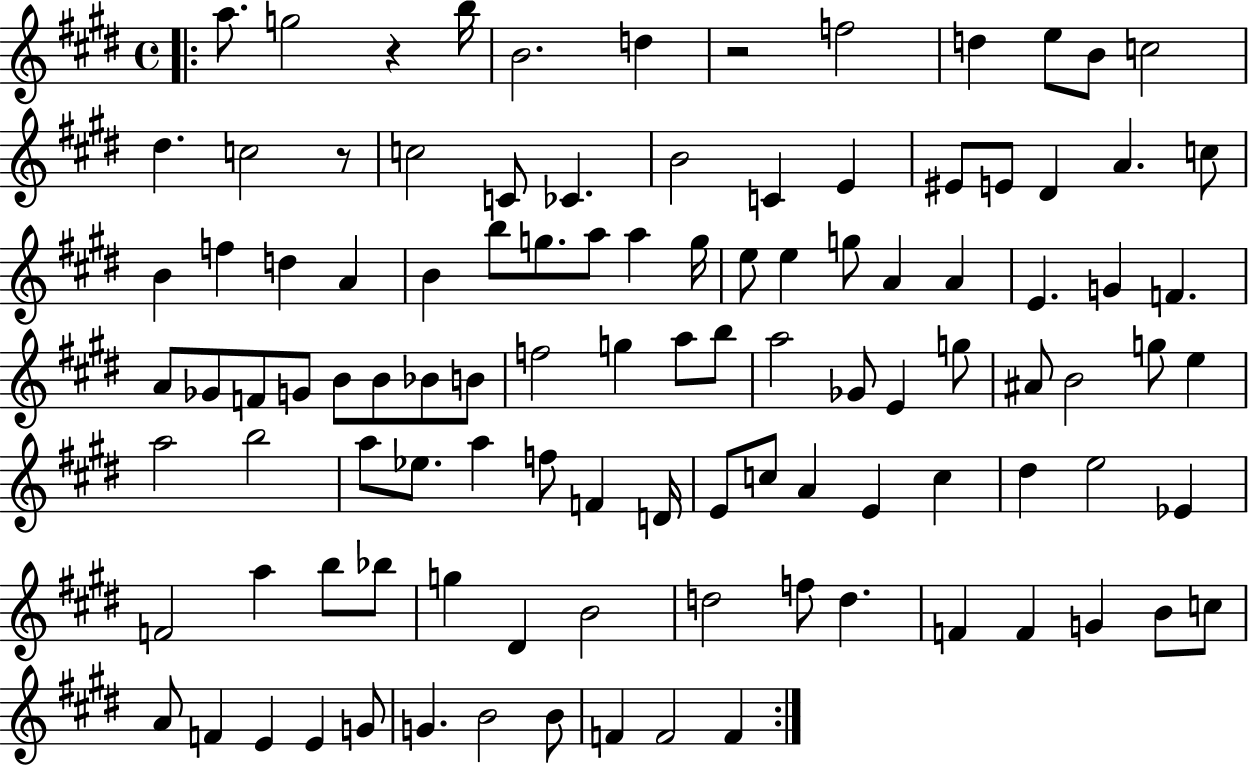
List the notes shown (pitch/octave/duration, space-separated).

A5/e. G5/h R/q B5/s B4/h. D5/q R/h F5/h D5/q E5/e B4/e C5/h D#5/q. C5/h R/e C5/h C4/e Cb4/q. B4/h C4/q E4/q E#4/e E4/e D#4/q A4/q. C5/e B4/q F5/q D5/q A4/q B4/q B5/e G5/e. A5/e A5/q G5/s E5/e E5/q G5/e A4/q A4/q E4/q. G4/q F4/q. A4/e Gb4/e F4/e G4/e B4/e B4/e Bb4/e B4/e F5/h G5/q A5/e B5/e A5/h Gb4/e E4/q G5/e A#4/e B4/h G5/e E5/q A5/h B5/h A5/e Eb5/e. A5/q F5/e F4/q D4/s E4/e C5/e A4/q E4/q C5/q D#5/q E5/h Eb4/q F4/h A5/q B5/e Bb5/e G5/q D#4/q B4/h D5/h F5/e D5/q. F4/q F4/q G4/q B4/e C5/e A4/e F4/q E4/q E4/q G4/e G4/q. B4/h B4/e F4/q F4/h F4/q